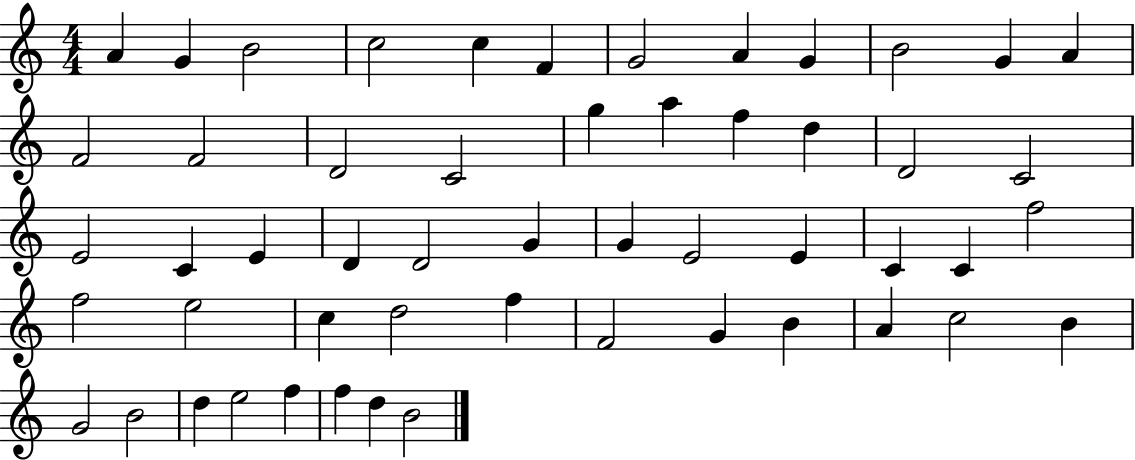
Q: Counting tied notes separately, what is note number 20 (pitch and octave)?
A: D5